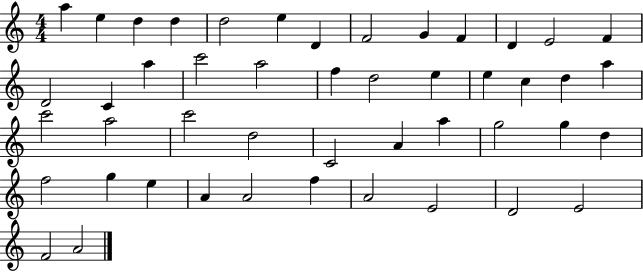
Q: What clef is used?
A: treble